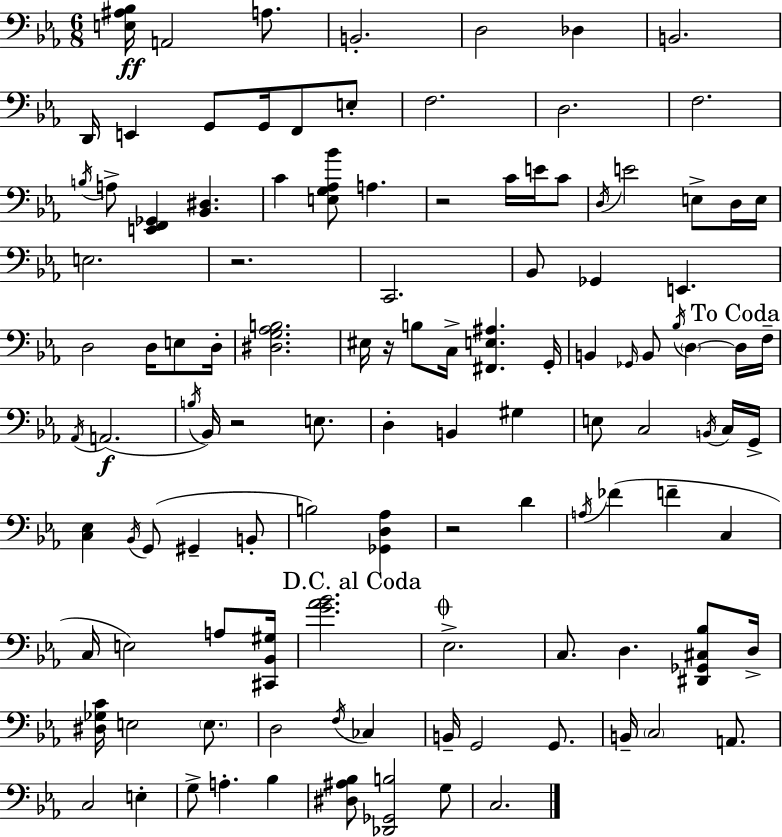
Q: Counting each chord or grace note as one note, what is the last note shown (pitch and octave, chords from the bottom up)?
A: C3